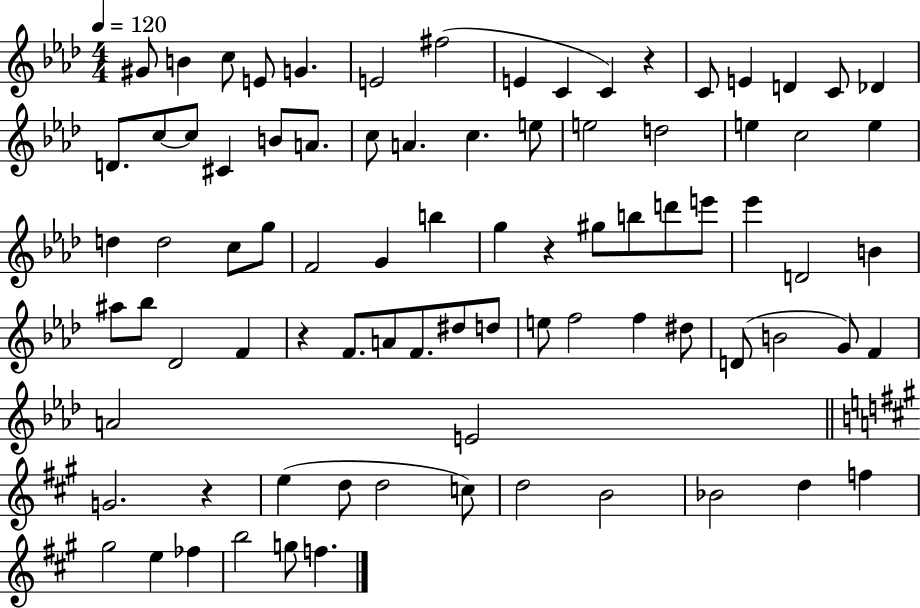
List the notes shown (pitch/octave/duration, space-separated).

G#4/e B4/q C5/e E4/e G4/q. E4/h F#5/h E4/q C4/q C4/q R/q C4/e E4/q D4/q C4/e Db4/q D4/e. C5/e C5/e C#4/q B4/e A4/e. C5/e A4/q. C5/q. E5/e E5/h D5/h E5/q C5/h E5/q D5/q D5/h C5/e G5/e F4/h G4/q B5/q G5/q R/q G#5/e B5/e D6/e E6/e Eb6/q D4/h B4/q A#5/e Bb5/e Db4/h F4/q R/q F4/e. A4/e F4/e. D#5/e D5/e E5/e F5/h F5/q D#5/e D4/e B4/h G4/e F4/q A4/h E4/h G4/h. R/q E5/q D5/e D5/h C5/e D5/h B4/h Bb4/h D5/q F5/q G#5/h E5/q Fb5/q B5/h G5/e F5/q.